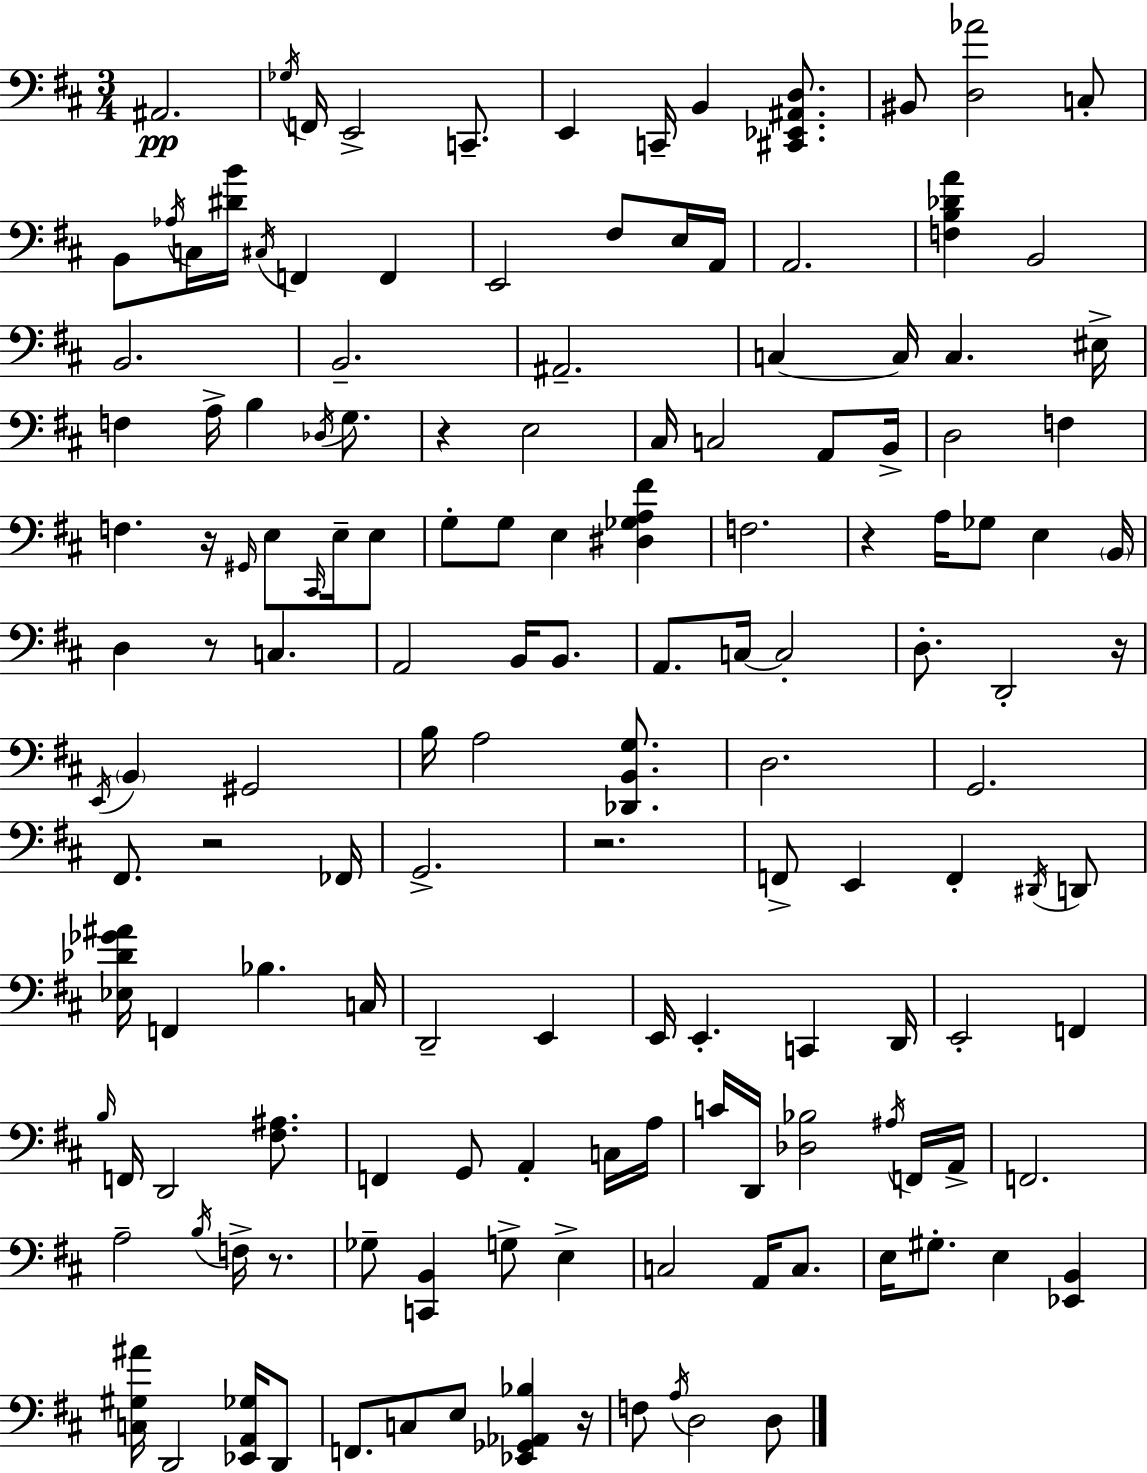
X:1
T:
M:3/4
L:1/8
K:D clef=bass
!pp!^A,,6 | {/_G,/2} =F,,/2 !accent!E,,4 !tenuto!=C,,3/2 | E,,2 !tenuto!=C,,/2 B,,2 [^C,,_E,,^A,,D,]3/2 | ^B,, [D,_A]4 .=C, |
B,, {/_A,/2} =C,/2 [^DB]/2 {/^C,/2} =F,,2 =F,,2 | E,,4 F, E,/2 A,,/2 | A,,6 | [=F,B,_DA]2 B,,4 |
B,,6 | !tenuto!B,,6 | !tenuto!^A,,6 | =C,2- =C,/2 =C,3 !accent!^E,/2 |
=F,2 !accent!A,/2 B,2 {/_D,/2} G,3/2 | z2 E,4 | C,/2 =C,4 A,, !accent!B,,/2 | D,4 =F,2 |
=F,3 z/2 {^G,,/2} E, {C,,/2} !tenuto!E,/2 E, | .G, G, E,2 [^D,_G,A,F]2 | =F,6 | z2 A,/2 _G, E,2 B,,/2 |
D,2 z =C,3 | A,,4 B,,/2 B,,3/2 | A,,3/2 =C,/2- .=C,4 | .D,3/2 .D,,4 z/2 |
{/E,,/2} B,,2 ^G,,4 | B,/2 A,4 [_D,,B,,G,]3/2 | D,6 | G,,6 |
F,,3/2 z4 _F,,/2 | !accent!G,,6 | z6 | !accent!=F,, E,,2 .=F,,2 {/^D,,/2} =D,, |
[_E,_D_G^A]/2 =F,,2 _B,3 =C,/2 | !tenuto!D,,4 E,,2 | E,,/2 .E,,3 =C,,2 D,,/2 | .E,,4 =F,,2 |
{B,/2} =F,,/2 D,,4 [^F,^A,]3/2 | =F,,2 G,, .A,,2 =C,/2 A,/2 | =C/2 D,,/2 [_D,_B,]4 {/^A,/2} =F,,/2 !accent!=A,,/2 | =F,,6 |
!tenuto!A,4 {/B,/2} !accent!=F,/2 z3/2 | !tenuto!_G, [=C,,B,,]2 !accent!=G, !accent!E,2 | =C,4 A,,/2 =C,3/2 | E,/2 .^G,3/2 E,2 [_E,,B,,]2 |
[=C,^G,^A]/2 D,,4 [_E,,=A,,_G,]/2 D,, | =F,,3/2 =C, E, [_E,,_G,,_A,,_B,]2 z/2 | =F, {/A,/2} D,4 D, |]